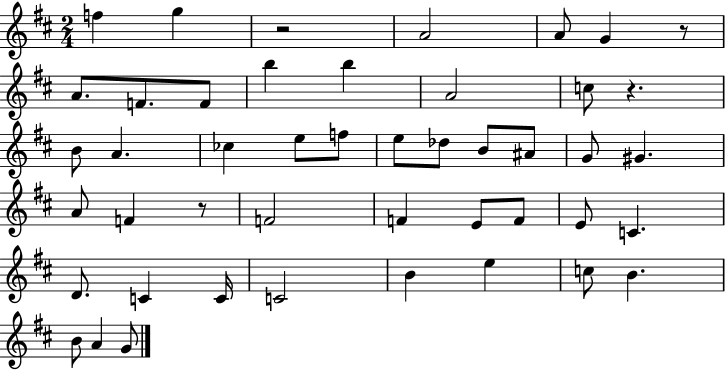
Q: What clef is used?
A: treble